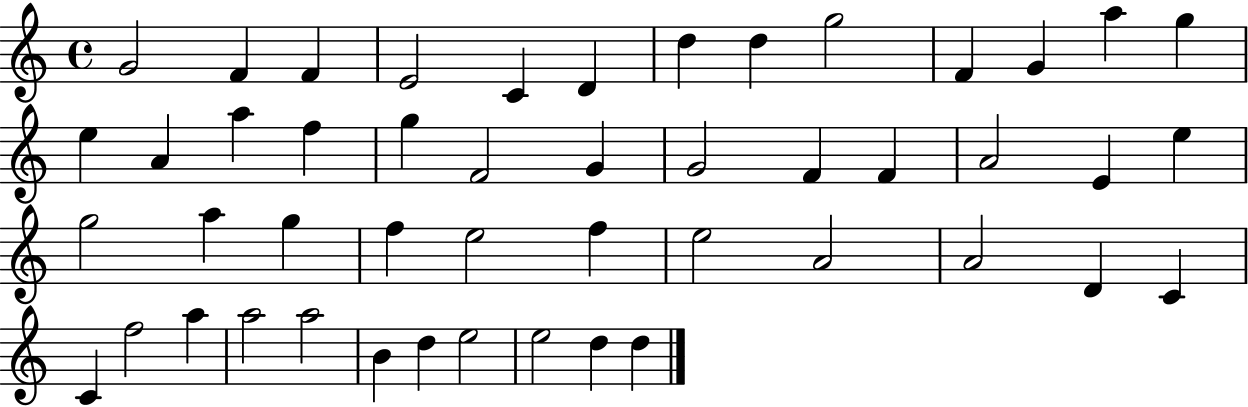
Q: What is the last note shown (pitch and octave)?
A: D5